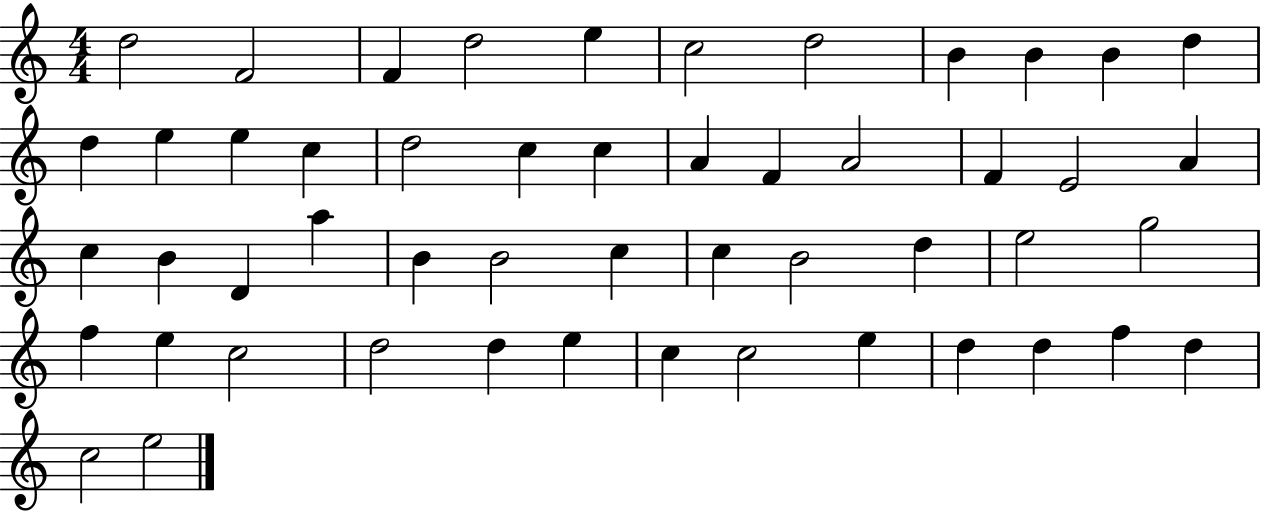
D5/h F4/h F4/q D5/h E5/q C5/h D5/h B4/q B4/q B4/q D5/q D5/q E5/q E5/q C5/q D5/h C5/q C5/q A4/q F4/q A4/h F4/q E4/h A4/q C5/q B4/q D4/q A5/q B4/q B4/h C5/q C5/q B4/h D5/q E5/h G5/h F5/q E5/q C5/h D5/h D5/q E5/q C5/q C5/h E5/q D5/q D5/q F5/q D5/q C5/h E5/h